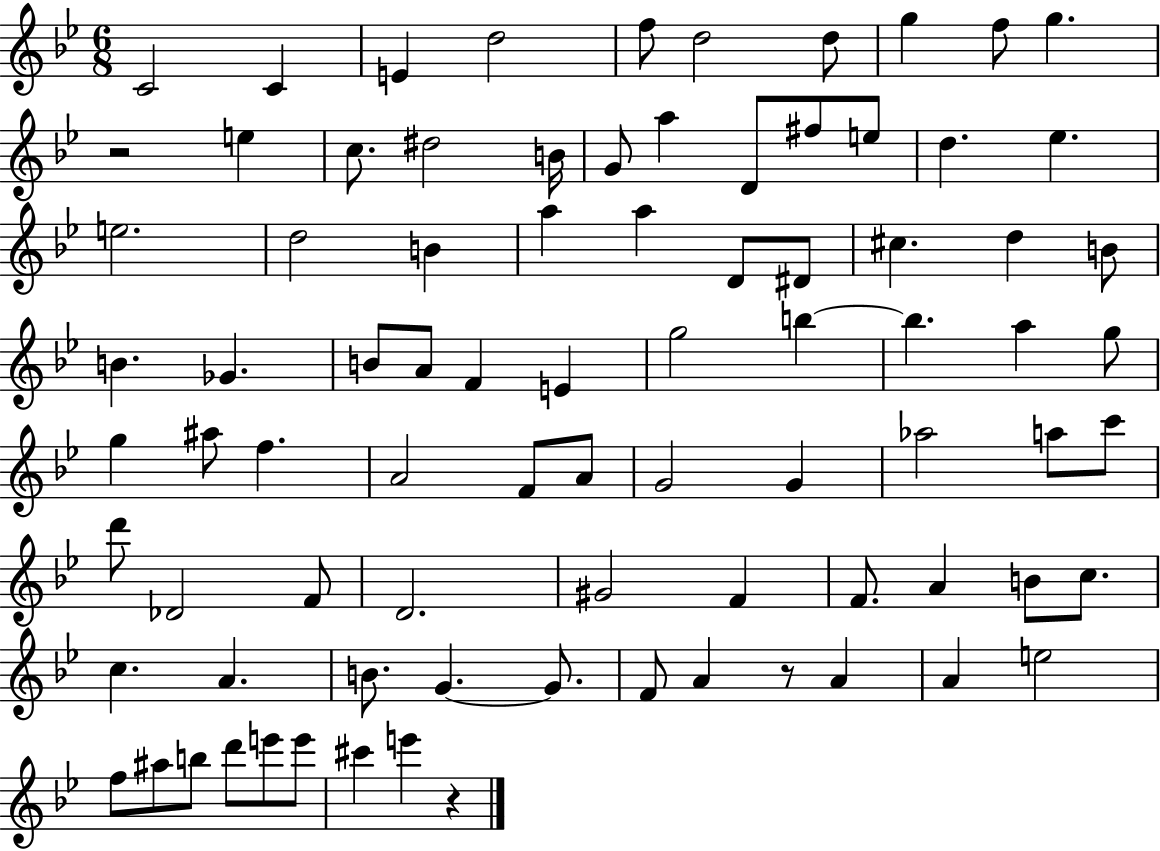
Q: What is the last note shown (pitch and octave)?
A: E6